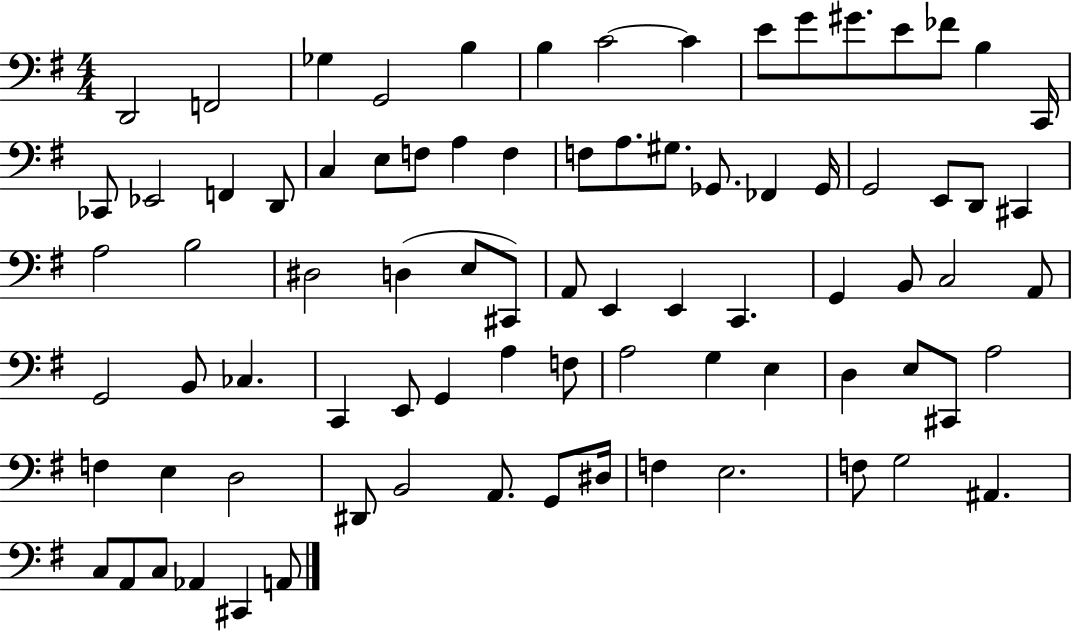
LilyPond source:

{
  \clef bass
  \numericTimeSignature
  \time 4/4
  \key g \major
  d,2 f,2 | ges4 g,2 b4 | b4 c'2~ c'4 | e'8 g'8 gis'8. e'8 fes'8 b4 c,16 | \break ces,8 ees,2 f,4 d,8 | c4 e8 f8 a4 f4 | f8 a8. gis8. ges,8. fes,4 ges,16 | g,2 e,8 d,8 cis,4 | \break a2 b2 | dis2 d4( e8 cis,8) | a,8 e,4 e,4 c,4. | g,4 b,8 c2 a,8 | \break g,2 b,8 ces4. | c,4 e,8 g,4 a4 f8 | a2 g4 e4 | d4 e8 cis,8 a2 | \break f4 e4 d2 | dis,8 b,2 a,8. g,8 dis16 | f4 e2. | f8 g2 ais,4. | \break c8 a,8 c8 aes,4 cis,4 a,8 | \bar "|."
}